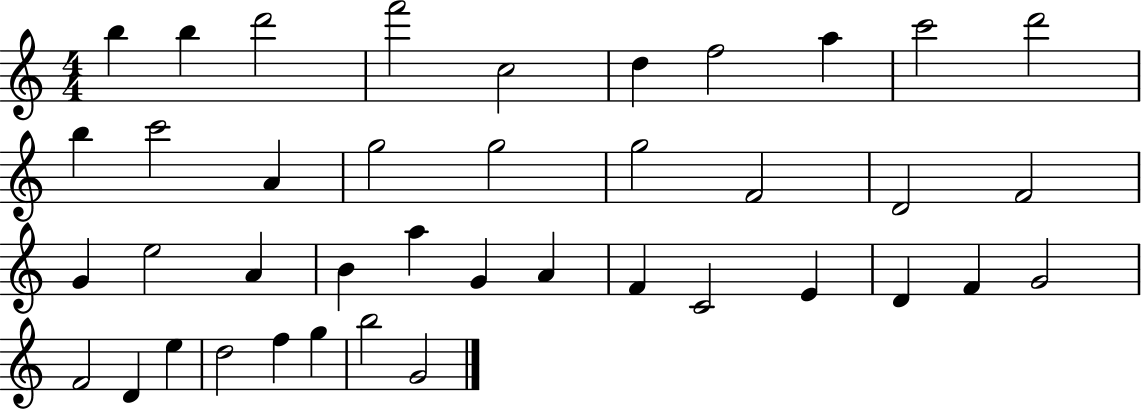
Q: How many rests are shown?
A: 0